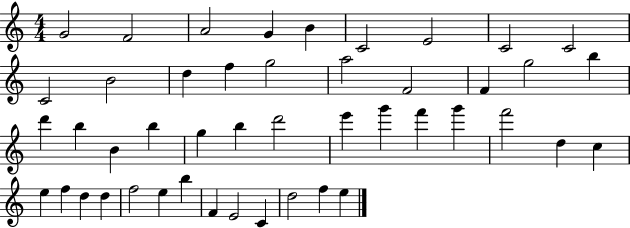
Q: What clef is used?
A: treble